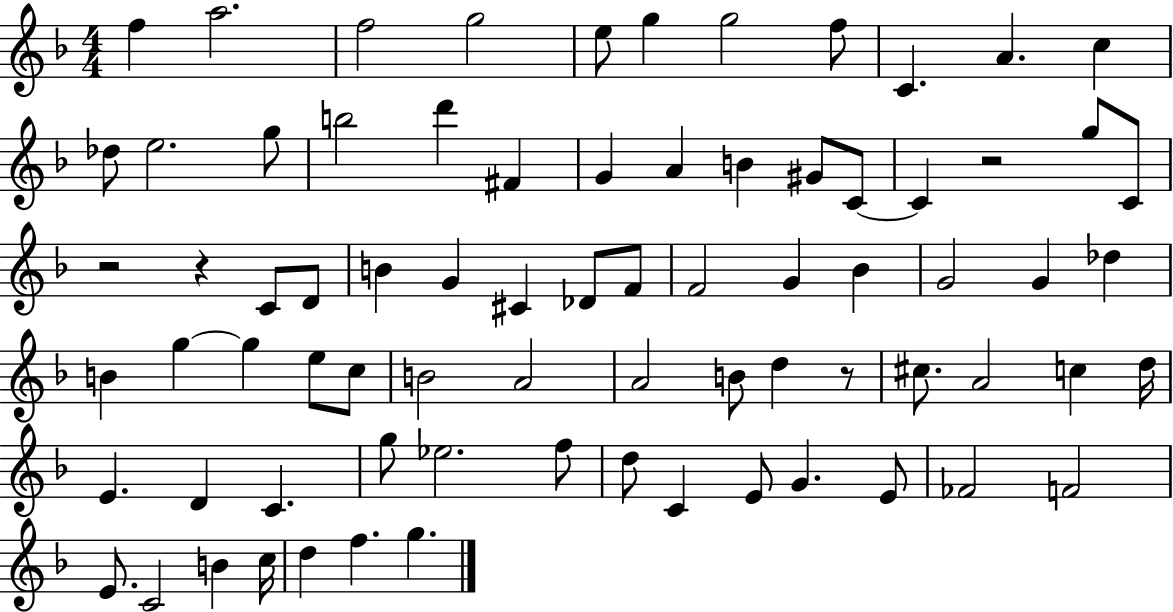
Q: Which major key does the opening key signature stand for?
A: F major